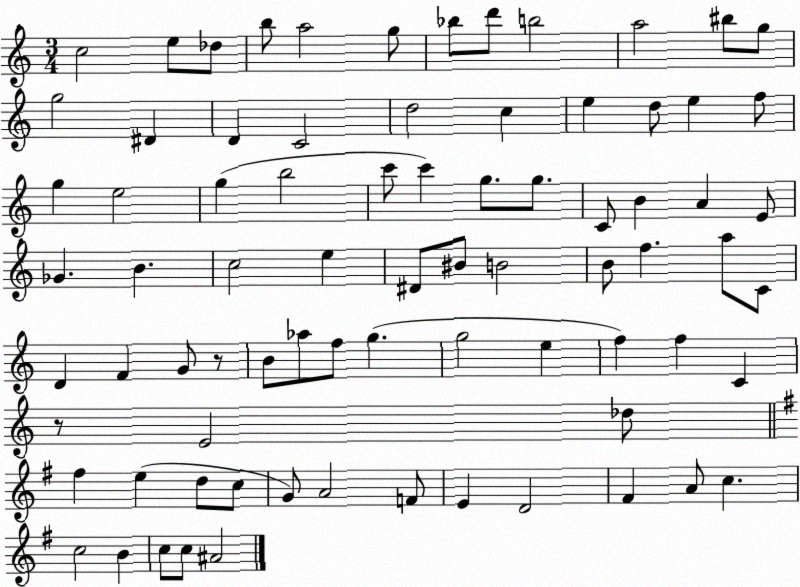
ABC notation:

X:1
T:
M:3/4
L:1/8
K:C
c4 e _d | b a4 g | _b d' =b4 | a4 ^b g |
g4 ^D2 | D2 C4 | d4 c2 | e2 d e2 f |
g2 e4 | (g2 b4 | c' c'2) g3/2 g3/2 | C B2 A2 E |
_G3 B3 | c4 e2 | ^D ^B =B4 | B f3 a C |
D2 F2 G z | B _a f (g3 | g4 e2 | f2) f2 C2 |
z E4 _d ||
K:Em
f2 (e2 d c | G) A4 =F | E2 D4 | F2 A c3 |
c4 B2 | c c ^A4 |]